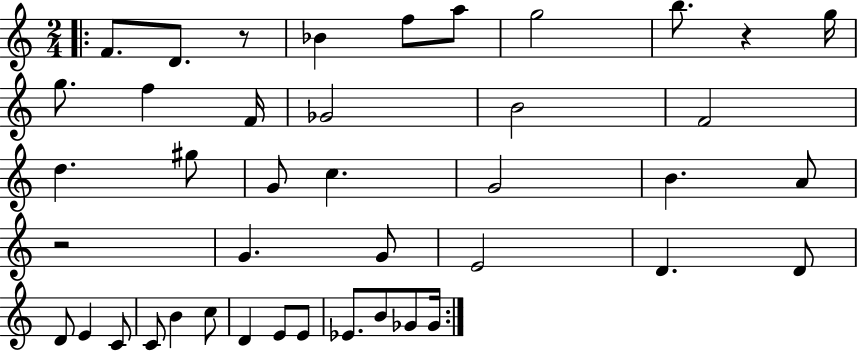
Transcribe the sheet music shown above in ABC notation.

X:1
T:
M:2/4
L:1/8
K:C
|: F3/2 D3/2 z | _B2 f a | g4 | b3/2 z2 g/2 |
g3/2 f2 F/2 | _G4 | B4 | F4 |
d3 ^g | G c3 | G4 | B3 A |
z4 | G3 G | E4 | D3 D |
D E2 C | C B2 c | D2 E E | _E3/2 B _G _G/2 :|